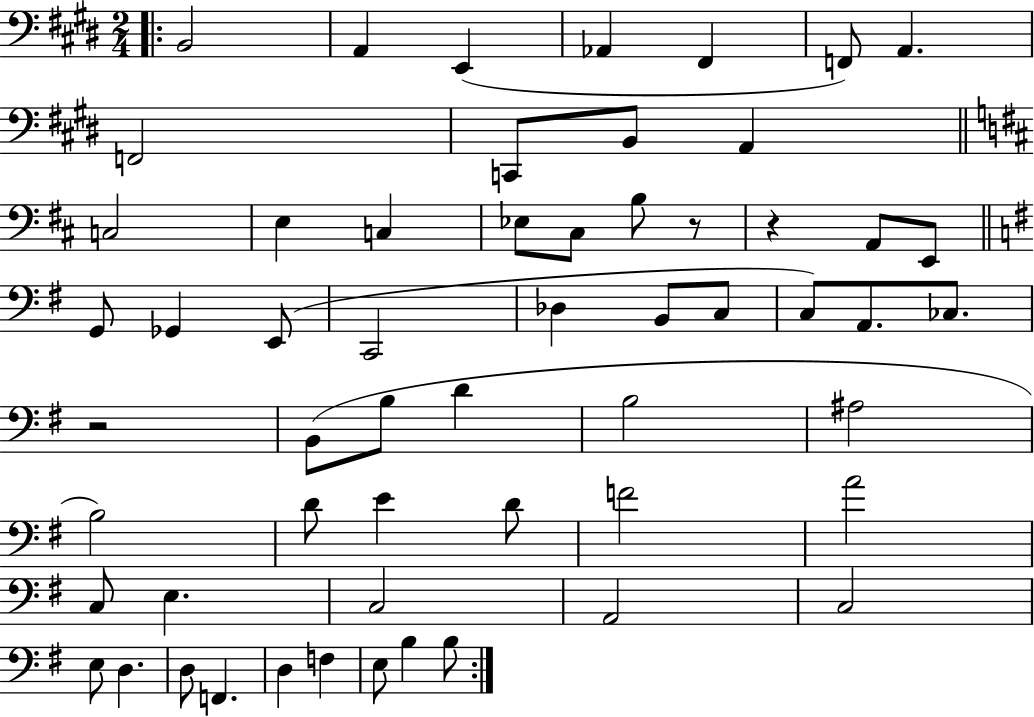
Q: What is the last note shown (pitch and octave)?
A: B3